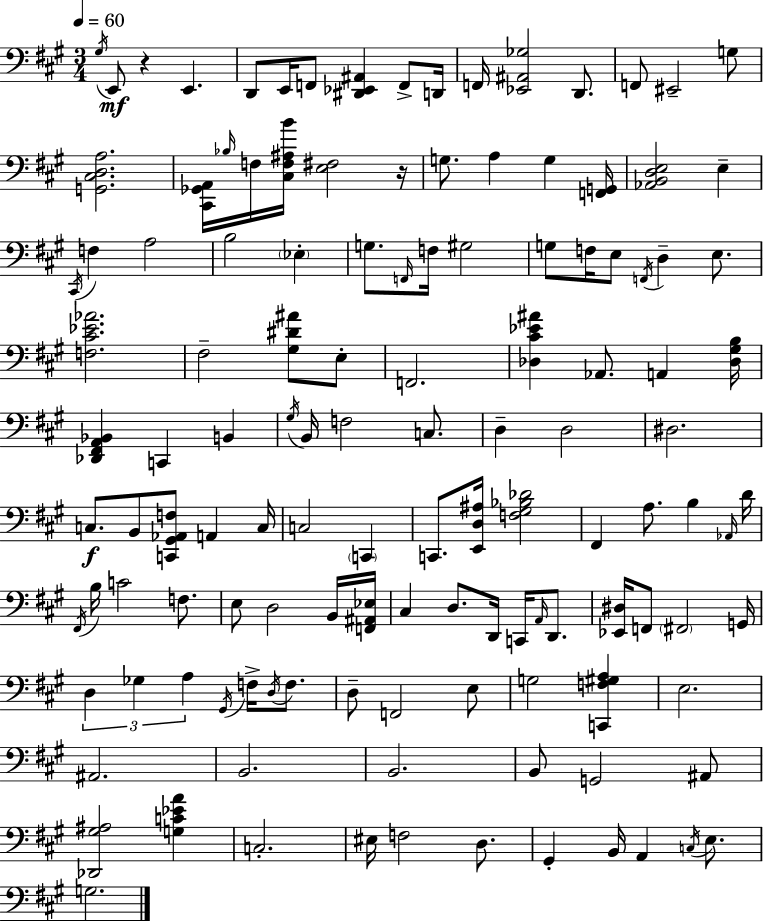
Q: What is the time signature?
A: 3/4